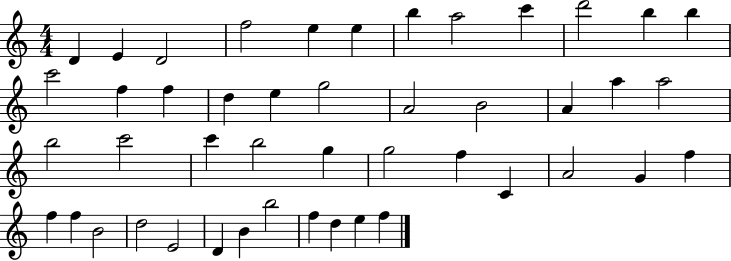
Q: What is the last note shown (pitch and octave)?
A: F5